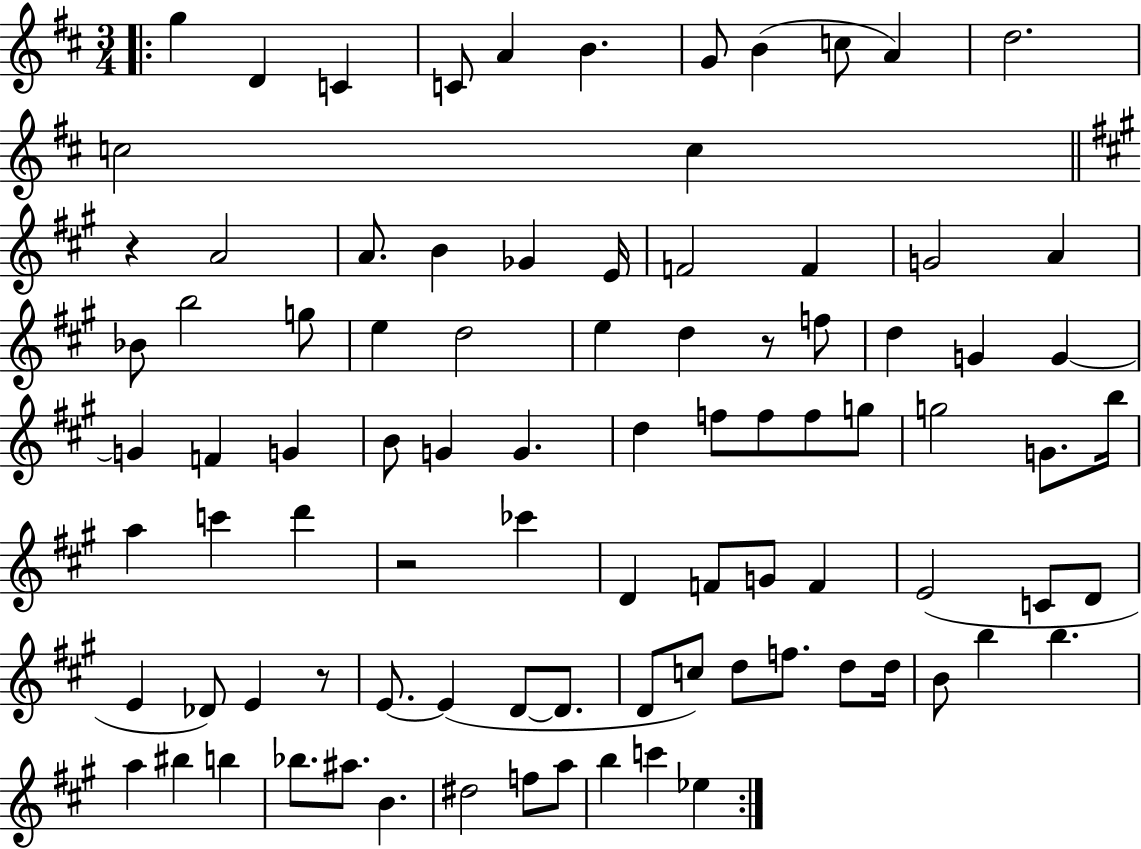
G5/q D4/q C4/q C4/e A4/q B4/q. G4/e B4/q C5/e A4/q D5/h. C5/h C5/q R/q A4/h A4/e. B4/q Gb4/q E4/s F4/h F4/q G4/h A4/q Bb4/e B5/h G5/e E5/q D5/h E5/q D5/q R/e F5/e D5/q G4/q G4/q G4/q F4/q G4/q B4/e G4/q G4/q. D5/q F5/e F5/e F5/e G5/e G5/h G4/e. B5/s A5/q C6/q D6/q R/h Cb6/q D4/q F4/e G4/e F4/q E4/h C4/e D4/e E4/q Db4/e E4/q R/e E4/e. E4/q D4/e D4/e. D4/e C5/e D5/e F5/e. D5/e D5/s B4/e B5/q B5/q. A5/q B#5/q B5/q Bb5/e. A#5/e. B4/q. D#5/h F5/e A5/e B5/q C6/q Eb5/q